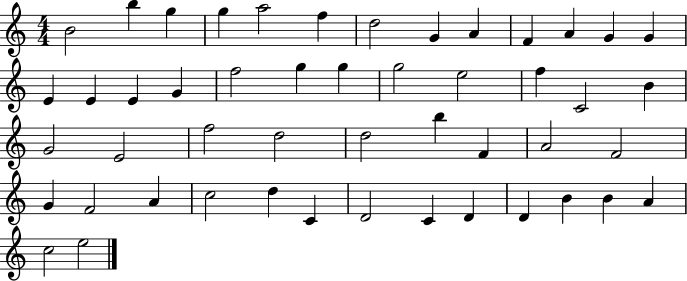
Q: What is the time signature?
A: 4/4